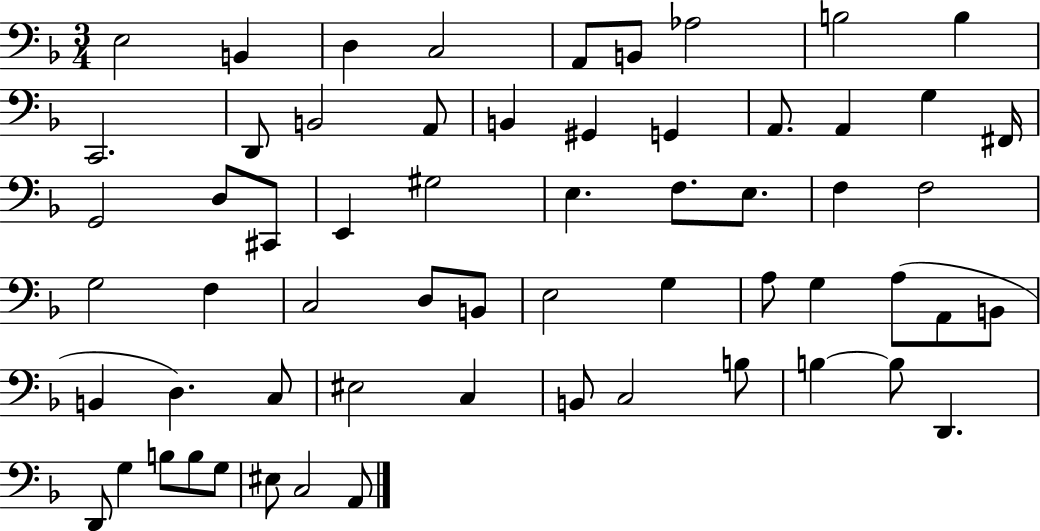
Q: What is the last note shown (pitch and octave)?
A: A2